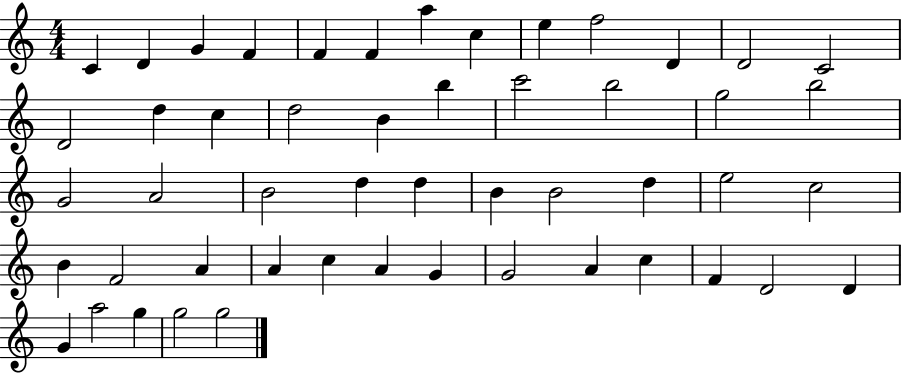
C4/q D4/q G4/q F4/q F4/q F4/q A5/q C5/q E5/q F5/h D4/q D4/h C4/h D4/h D5/q C5/q D5/h B4/q B5/q C6/h B5/h G5/h B5/h G4/h A4/h B4/h D5/q D5/q B4/q B4/h D5/q E5/h C5/h B4/q F4/h A4/q A4/q C5/q A4/q G4/q G4/h A4/q C5/q F4/q D4/h D4/q G4/q A5/h G5/q G5/h G5/h